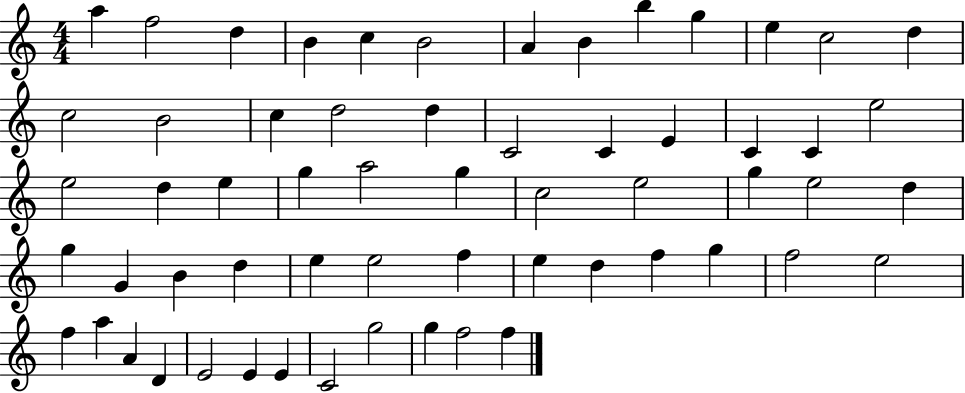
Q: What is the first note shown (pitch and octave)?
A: A5